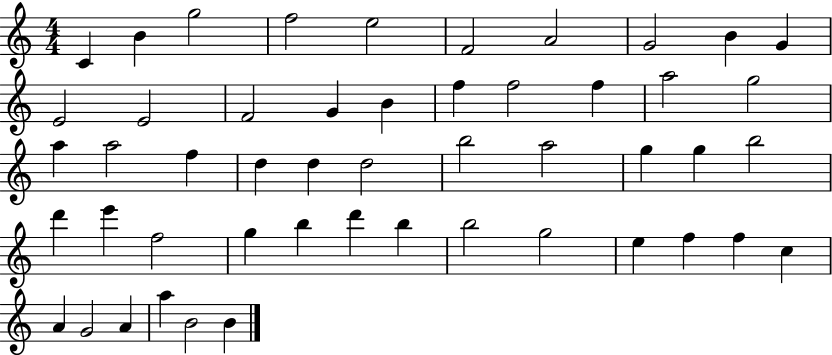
{
  \clef treble
  \numericTimeSignature
  \time 4/4
  \key c \major
  c'4 b'4 g''2 | f''2 e''2 | f'2 a'2 | g'2 b'4 g'4 | \break e'2 e'2 | f'2 g'4 b'4 | f''4 f''2 f''4 | a''2 g''2 | \break a''4 a''2 f''4 | d''4 d''4 d''2 | b''2 a''2 | g''4 g''4 b''2 | \break d'''4 e'''4 f''2 | g''4 b''4 d'''4 b''4 | b''2 g''2 | e''4 f''4 f''4 c''4 | \break a'4 g'2 a'4 | a''4 b'2 b'4 | \bar "|."
}